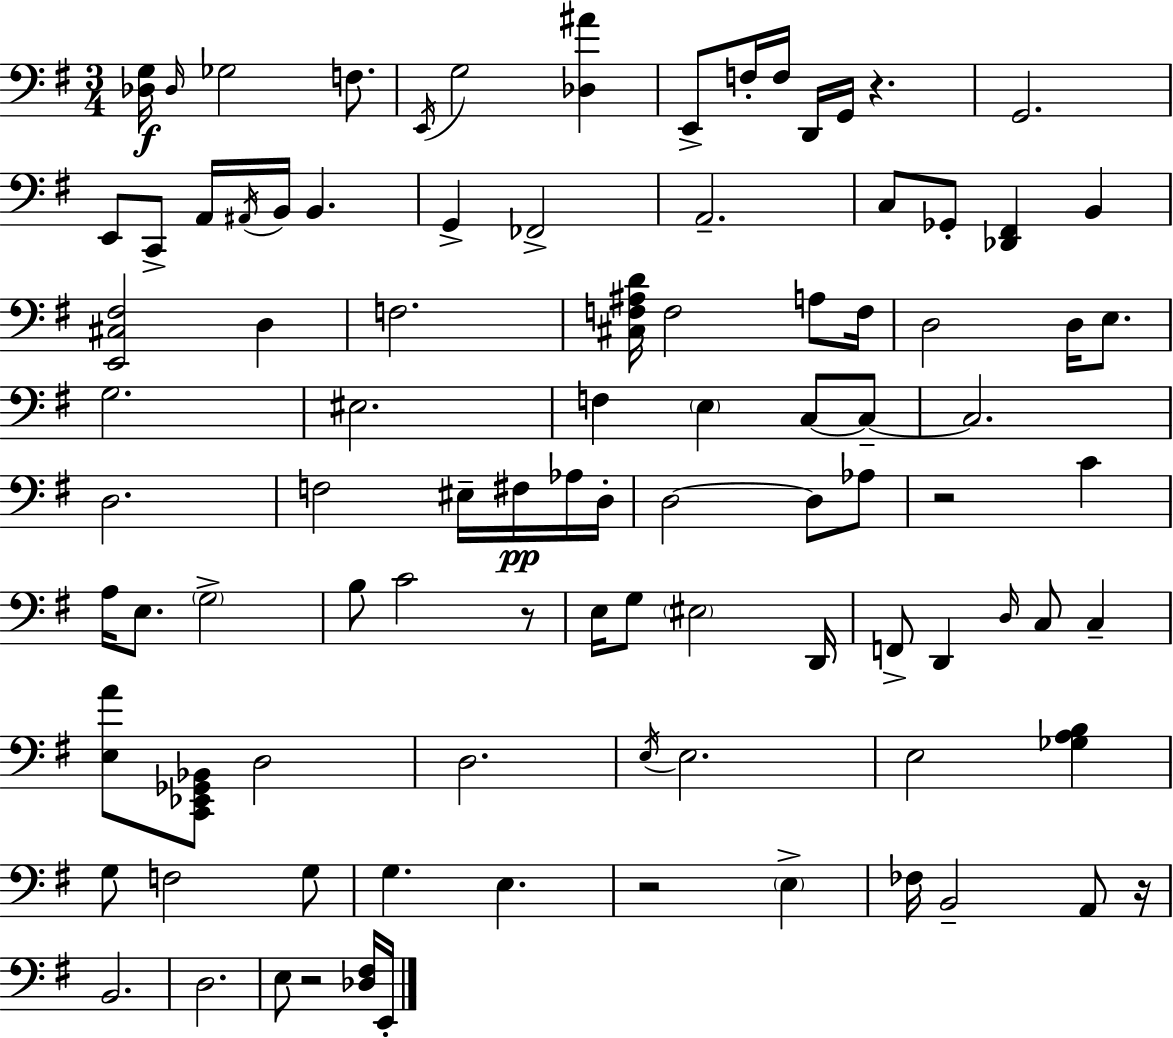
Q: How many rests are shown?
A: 6